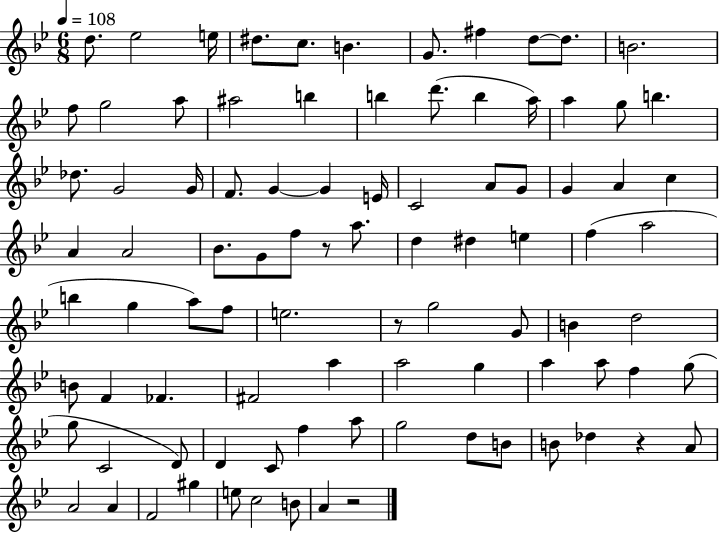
X:1
T:
M:6/8
L:1/8
Q:1/4=108
K:Bb
d3/2 e4 =e/2 | ^d3/2 c3/2 =B3 | G3/2 ^f2 d- d3/2 | =B6 |
f g4 a | ^a4 =b2 | =b2 (d'3/2 =b2 a/2) | a2 g =b3 |
_d3/2 G4 G/2 | F3/2 G2- G2 =E/2 | C4 A G | G2 A2 c2 |
A2 A4 | B3/2 G f z a3/2 | d2 ^d2 =e2 | (f2 a4 |
=b2 g2 a) f | =e6 | z g4 G | =B2 d4 |
=B F2 _F3 | ^F4 a2 | a4 g2 | a2 a f2 (g |
g C4 D) | D2 C f2 a | g4 d =B | =B _d2 z2 A |
A4 A2 | F4 ^g2 | =e c4 =B | A2 z4 |]